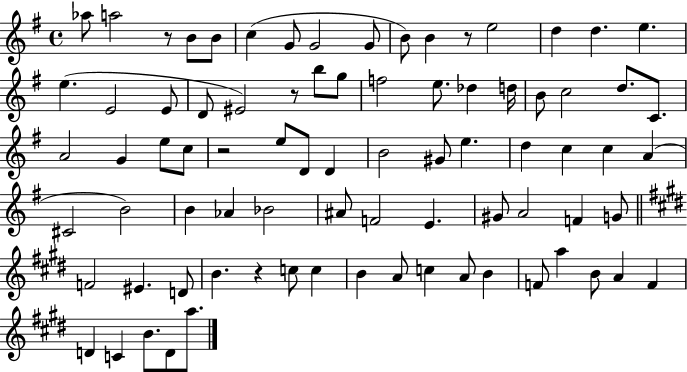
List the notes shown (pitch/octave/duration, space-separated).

Ab5/e A5/h R/e B4/e B4/e C5/q G4/e G4/h G4/e B4/e B4/q R/e E5/h D5/q D5/q. E5/q. E5/q. E4/h E4/e D4/e E#4/h R/e B5/e G5/e F5/h E5/e. Db5/q D5/s B4/e C5/h D5/e. C4/e. A4/h G4/q E5/e C5/e R/h E5/e D4/e D4/q B4/h G#4/e E5/q. D5/q C5/q C5/q A4/q C#4/h B4/h B4/q Ab4/q Bb4/h A#4/e F4/h E4/q. G#4/e A4/h F4/q G4/e F4/h E#4/q. D4/e B4/q. R/q C5/e C5/q B4/q A4/e C5/q A4/e B4/q F4/e A5/q B4/e A4/q F4/q D4/q C4/q B4/e. D4/e A5/e.